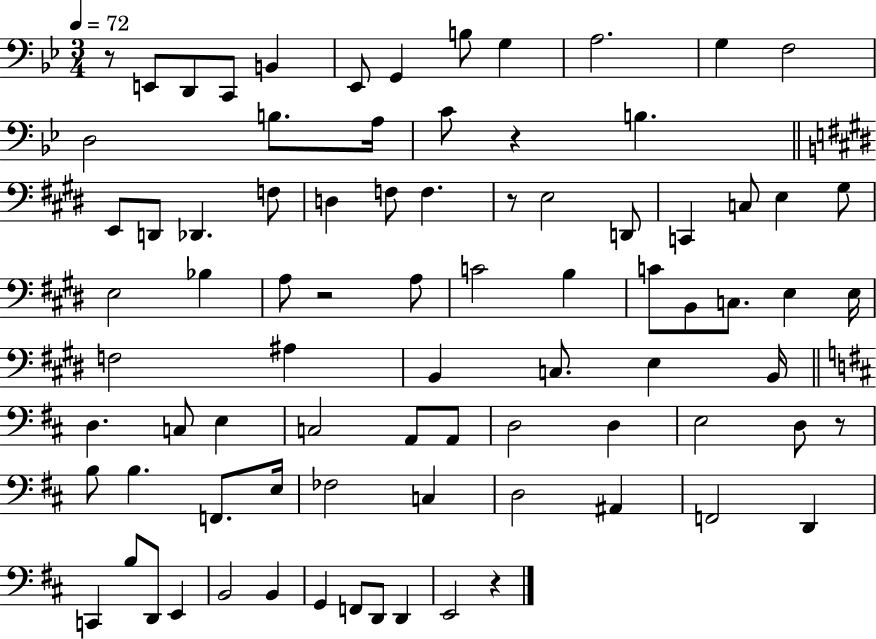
{
  \clef bass
  \numericTimeSignature
  \time 3/4
  \key bes \major
  \tempo 4 = 72
  r8 e,8 d,8 c,8 b,4 | ees,8 g,4 b8 g4 | a2. | g4 f2 | \break d2 b8. a16 | c'8 r4 b4. | \bar "||" \break \key e \major e,8 d,8 des,4. f8 | d4 f8 f4. | r8 e2 d,8 | c,4 c8 e4 gis8 | \break e2 bes4 | a8 r2 a8 | c'2 b4 | c'8 b,8 c8. e4 e16 | \break f2 ais4 | b,4 c8. e4 b,16 | \bar "||" \break \key b \minor d4. c8 e4 | c2 a,8 a,8 | d2 d4 | e2 d8 r8 | \break b8 b4. f,8. e16 | fes2 c4 | d2 ais,4 | f,2 d,4 | \break c,4 b8 d,8 e,4 | b,2 b,4 | g,4 f,8 d,8 d,4 | e,2 r4 | \break \bar "|."
}